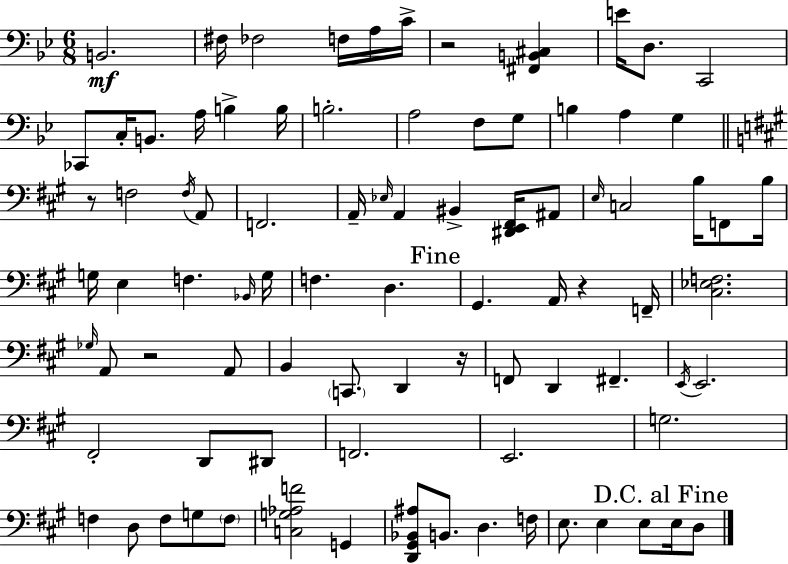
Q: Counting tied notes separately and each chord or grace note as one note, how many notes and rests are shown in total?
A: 87